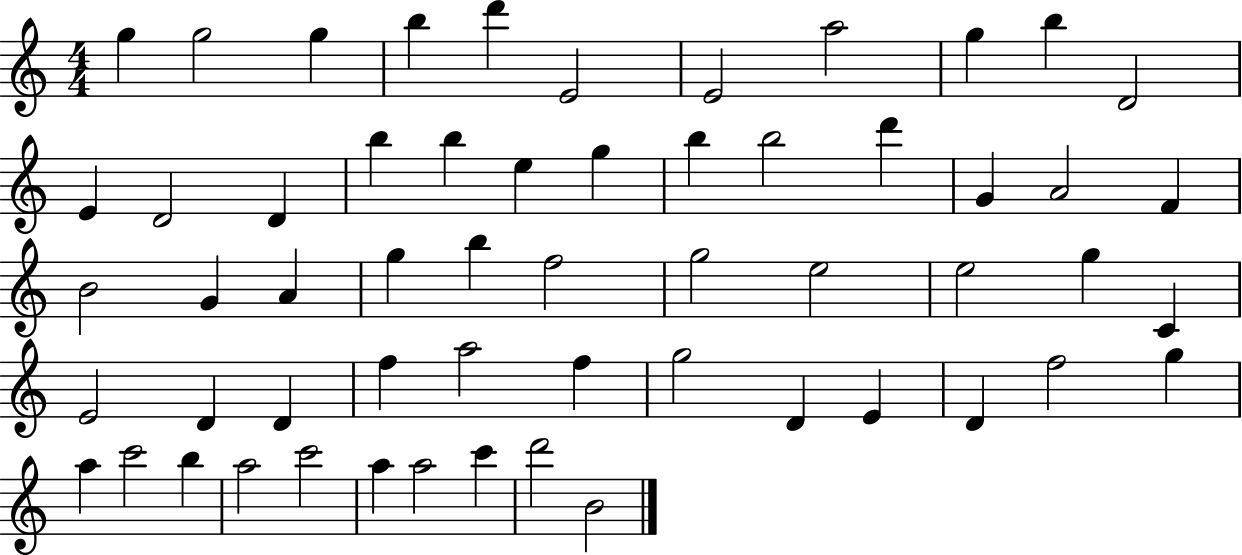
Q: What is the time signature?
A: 4/4